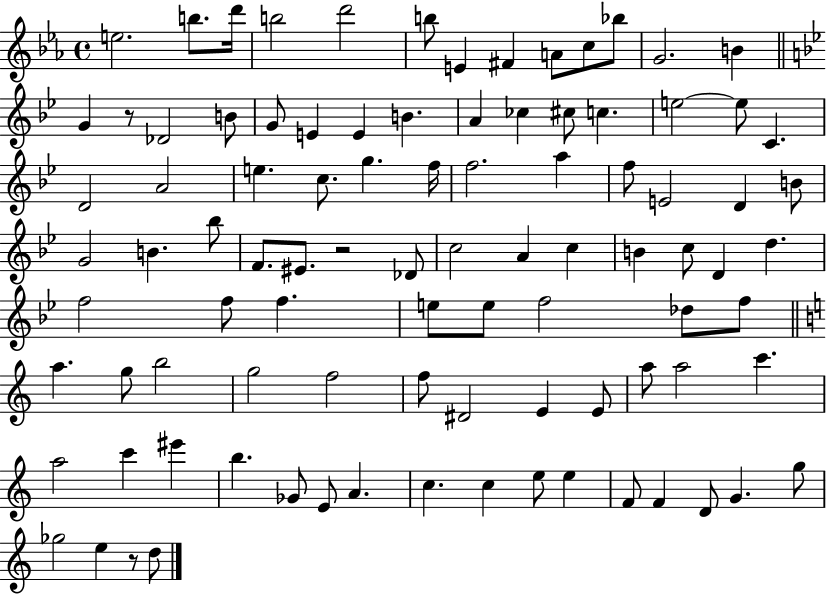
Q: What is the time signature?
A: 4/4